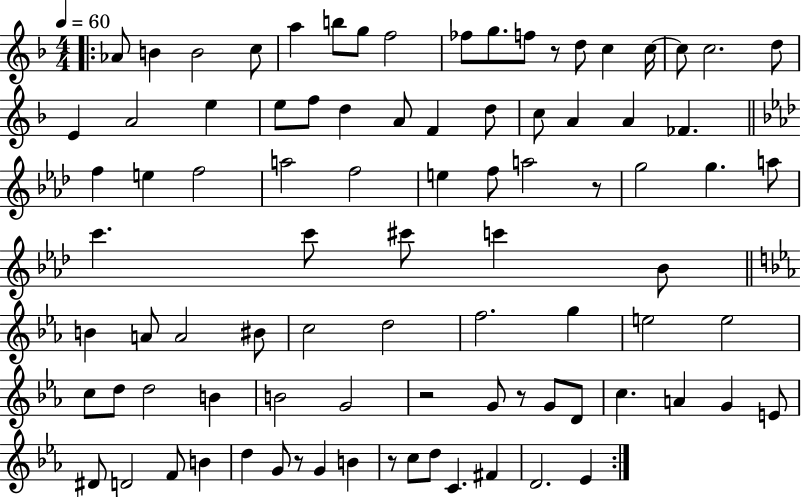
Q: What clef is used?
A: treble